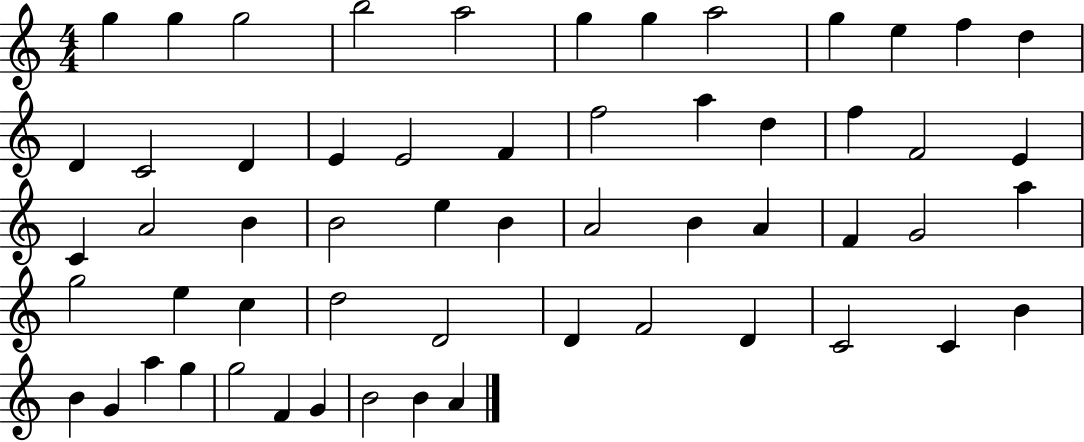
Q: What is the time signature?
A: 4/4